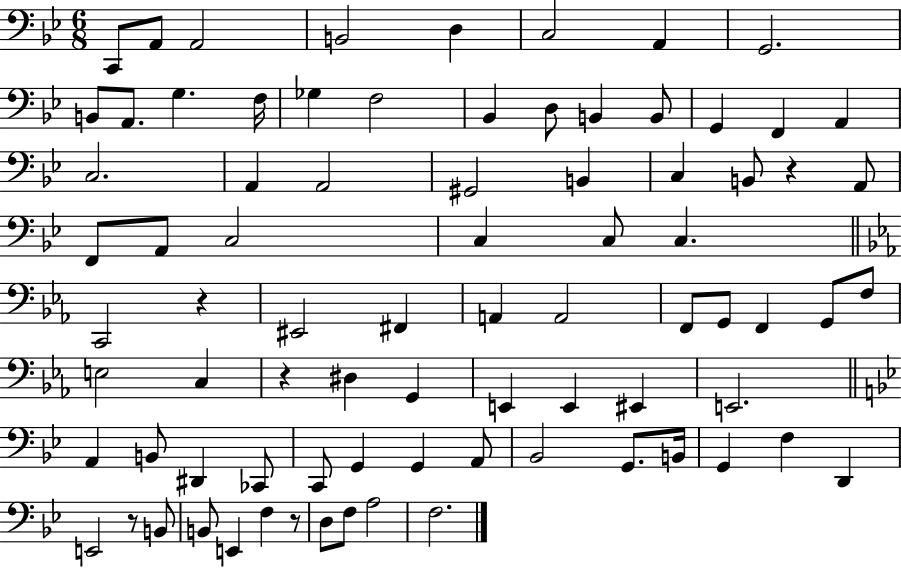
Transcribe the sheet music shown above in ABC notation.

X:1
T:
M:6/8
L:1/8
K:Bb clef=bass
C,, A,, A,,4 | =B,,4 D,2 | C,4 A,,2 | G,,6 |
=B,, A,,3/2 G,3 F,/2 | _G,2 F,4 | B,,2 D, =B,,2 =B,, | G,,2 F,,2 A,,2 |
C,6 | A,,2 A,,4 | ^G,,4 =B,,2 | C,2 =B,, z2 A,, |
F,, A,, C,4 | C,2 C, C,3 ||
K:Eb clef=bass
C,,4 z2 | ^E,,4 ^F,,2 | =A,,2 =A,,4 | F,, G,, F,,2 G,, F, |
=E,4 C,2 | z2 ^D,2 G,,2 | =E,,2 =E,,2 ^E,,2 | =E,,6 ||
K:Bb clef=bass
A,,2 =B,, ^D,,2 _C,, | C,, G,,2 G,,2 A,, | B,,4 G,,3/2 =B,,/2 | G,,2 F,2 D,,2 |
=E,,4 z =B,, | =B,, =E,,2 F,2 z | D, F, A,4 | F,6 |]